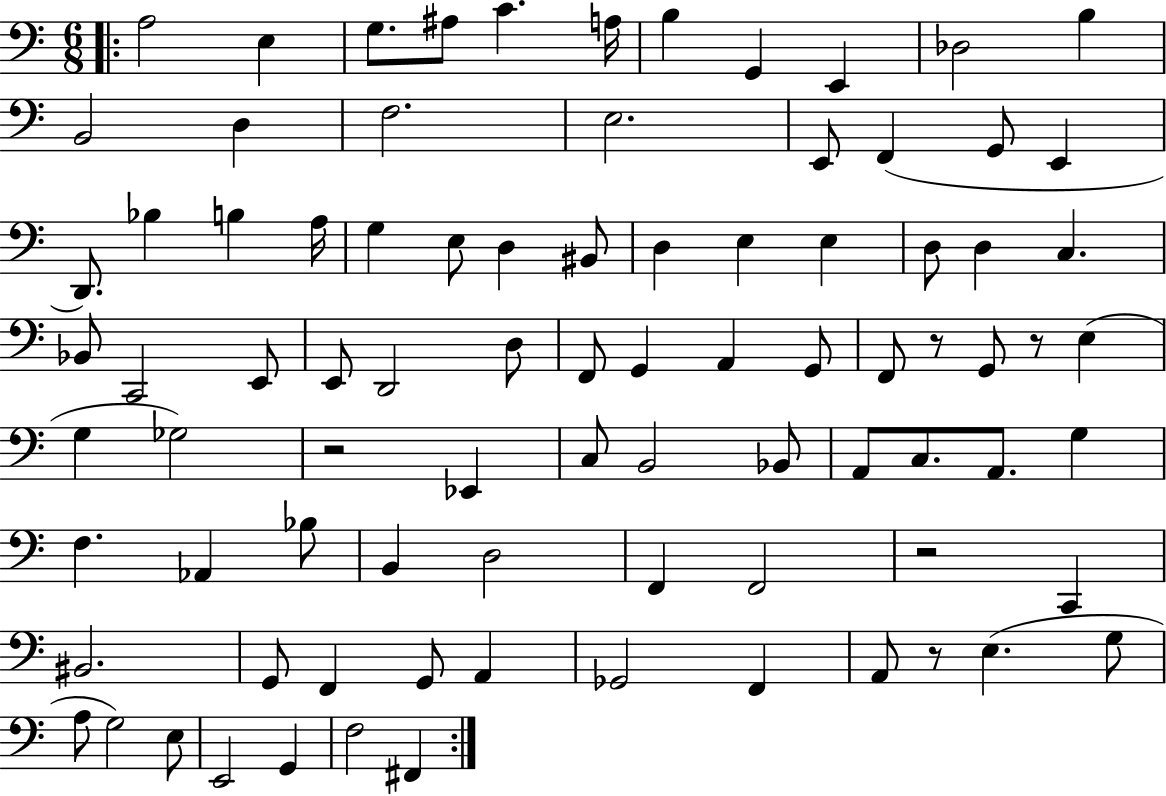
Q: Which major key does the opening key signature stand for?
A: C major